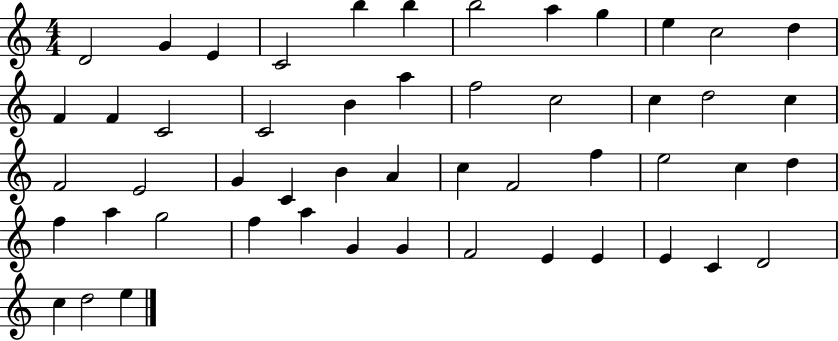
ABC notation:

X:1
T:
M:4/4
L:1/8
K:C
D4 G2 E2 | C4 b2 b2 | b4 a2 g2 | e2 c4 d2 |
F2 F2 C4 | C4 B2 a2 | f4 c4 | c2 d4 c2 |
F4 E4 | G2 C2 B2 A2 | c2 F4 f2 | e4 c2 d2 |
f2 a2 g4 | f2 a2 G2 G2 | F4 E2 E2 | E2 C2 D4 |
c2 d4 e2 |]